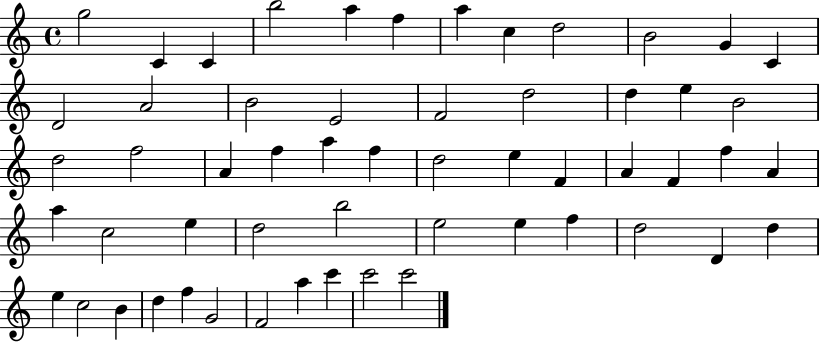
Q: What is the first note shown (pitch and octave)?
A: G5